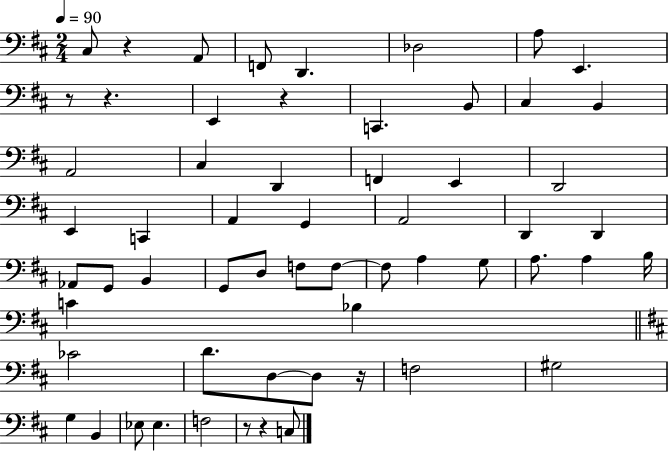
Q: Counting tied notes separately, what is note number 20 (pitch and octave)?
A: C2